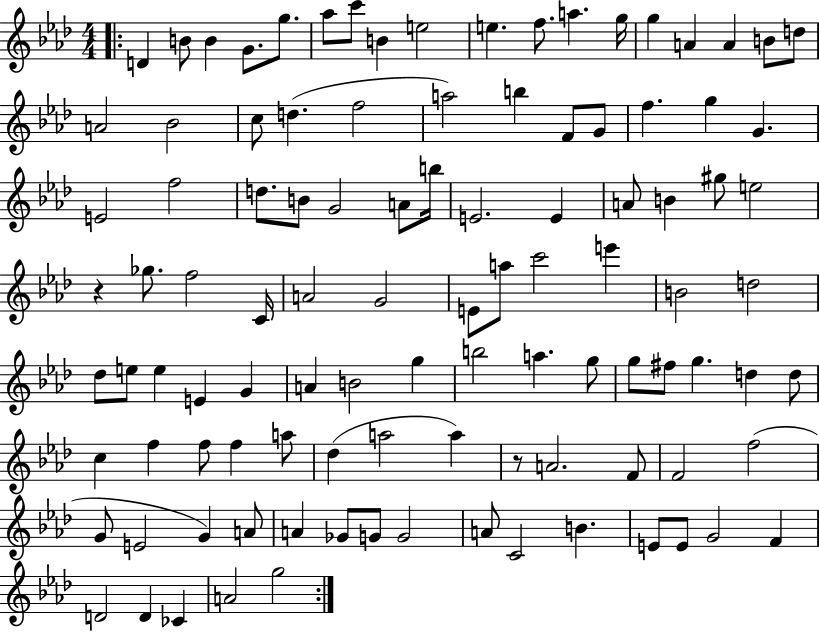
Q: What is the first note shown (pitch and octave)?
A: D4